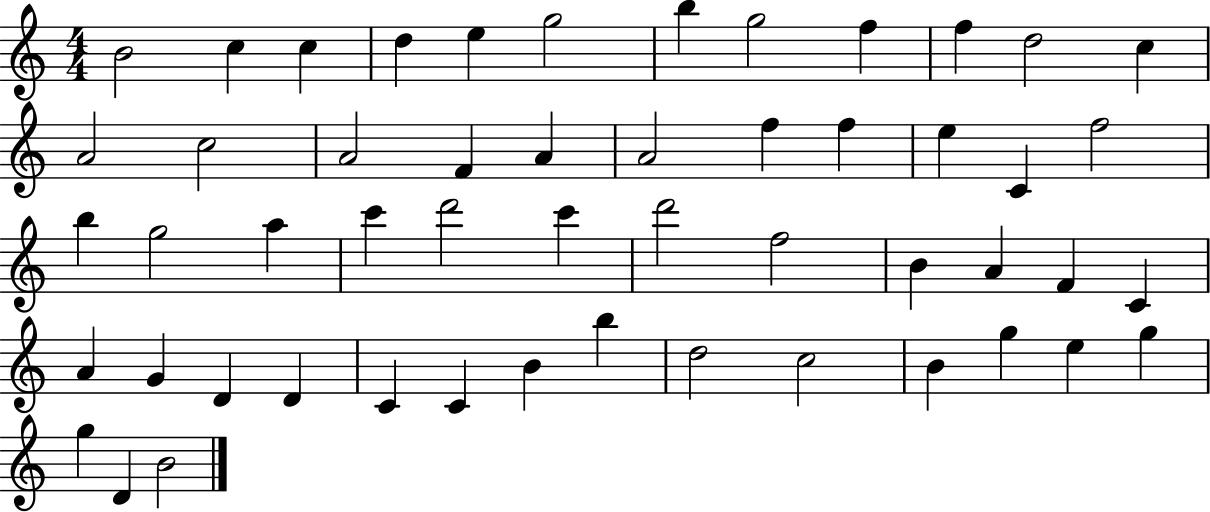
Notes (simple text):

B4/h C5/q C5/q D5/q E5/q G5/h B5/q G5/h F5/q F5/q D5/h C5/q A4/h C5/h A4/h F4/q A4/q A4/h F5/q F5/q E5/q C4/q F5/h B5/q G5/h A5/q C6/q D6/h C6/q D6/h F5/h B4/q A4/q F4/q C4/q A4/q G4/q D4/q D4/q C4/q C4/q B4/q B5/q D5/h C5/h B4/q G5/q E5/q G5/q G5/q D4/q B4/h